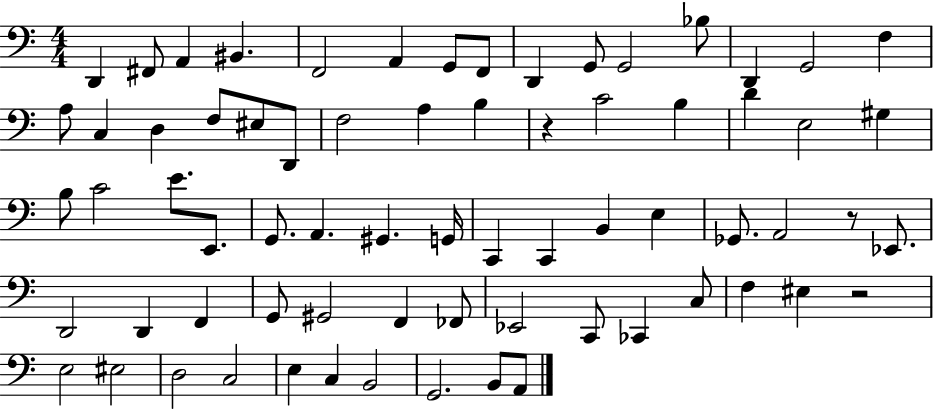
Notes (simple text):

D2/q F#2/e A2/q B#2/q. F2/h A2/q G2/e F2/e D2/q G2/e G2/h Bb3/e D2/q G2/h F3/q A3/e C3/q D3/q F3/e E#3/e D2/e F3/h A3/q B3/q R/q C4/h B3/q D4/q E3/h G#3/q B3/e C4/h E4/e. E2/e. G2/e. A2/q. G#2/q. G2/s C2/q C2/q B2/q E3/q Gb2/e. A2/h R/e Eb2/e. D2/h D2/q F2/q G2/e G#2/h F2/q Fb2/e Eb2/h C2/e Cb2/q C3/e F3/q E#3/q R/h E3/h E#3/h D3/h C3/h E3/q C3/q B2/h G2/h. B2/e A2/e